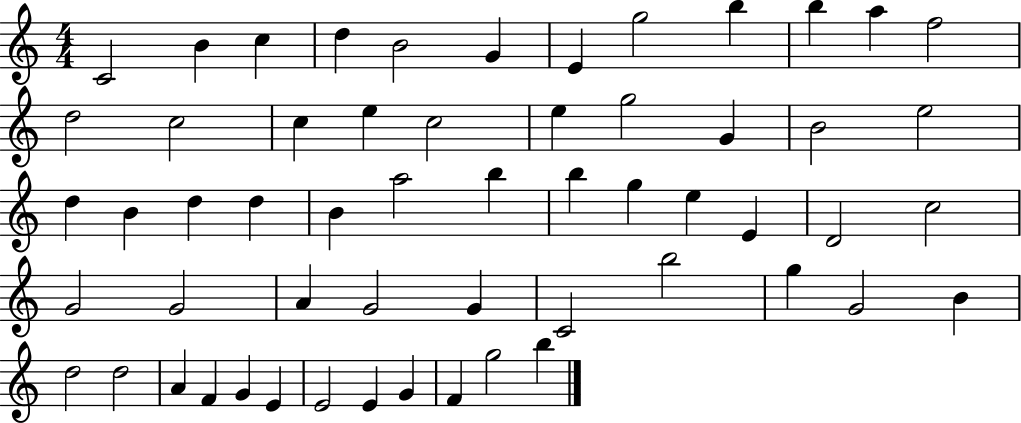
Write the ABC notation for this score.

X:1
T:
M:4/4
L:1/8
K:C
C4 B2 c2 | d2 B4 G2 | E2 g4 b2 | b2 a2 f4 |
d4 c4 | c2 e2 c4 | e2 g4 G2 | B4 e4 |
d2 B2 d2 d2 | B2 a4 b2 | b2 g2 e2 E2 | D4 c4 |
G4 G4 | A2 G4 G2 | C4 b4 | g2 G4 B2 |
d4 d4 | A2 F2 G2 E2 | E4 E2 G2 | F2 g4 b2 |]